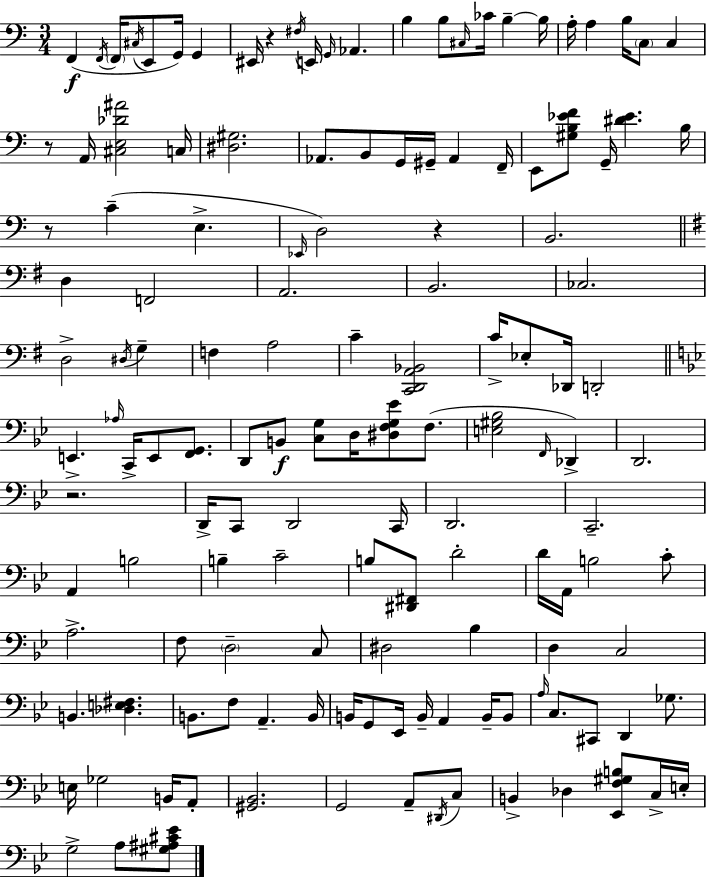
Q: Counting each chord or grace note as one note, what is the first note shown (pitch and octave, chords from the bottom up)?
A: F2